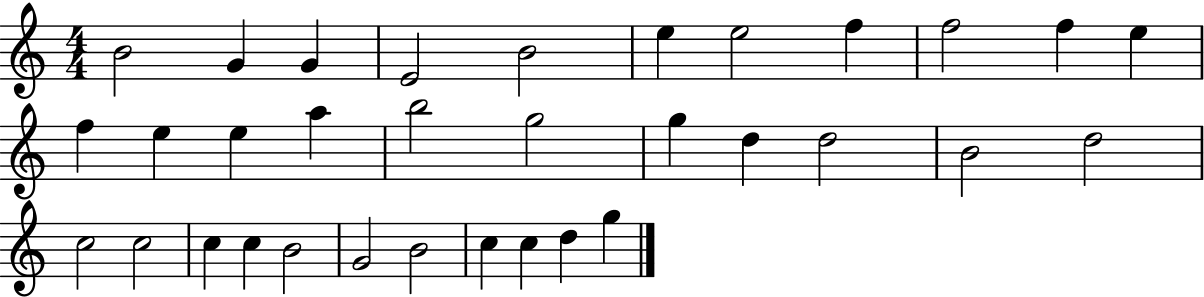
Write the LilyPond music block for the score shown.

{
  \clef treble
  \numericTimeSignature
  \time 4/4
  \key c \major
  b'2 g'4 g'4 | e'2 b'2 | e''4 e''2 f''4 | f''2 f''4 e''4 | \break f''4 e''4 e''4 a''4 | b''2 g''2 | g''4 d''4 d''2 | b'2 d''2 | \break c''2 c''2 | c''4 c''4 b'2 | g'2 b'2 | c''4 c''4 d''4 g''4 | \break \bar "|."
}